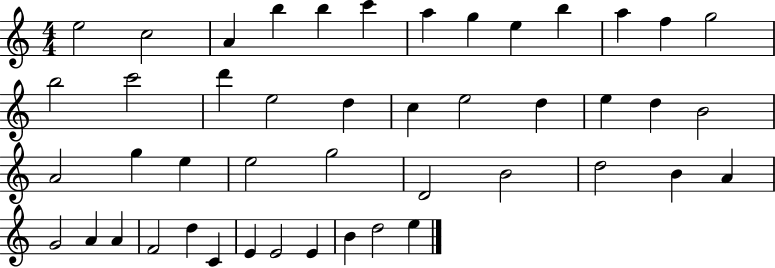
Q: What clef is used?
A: treble